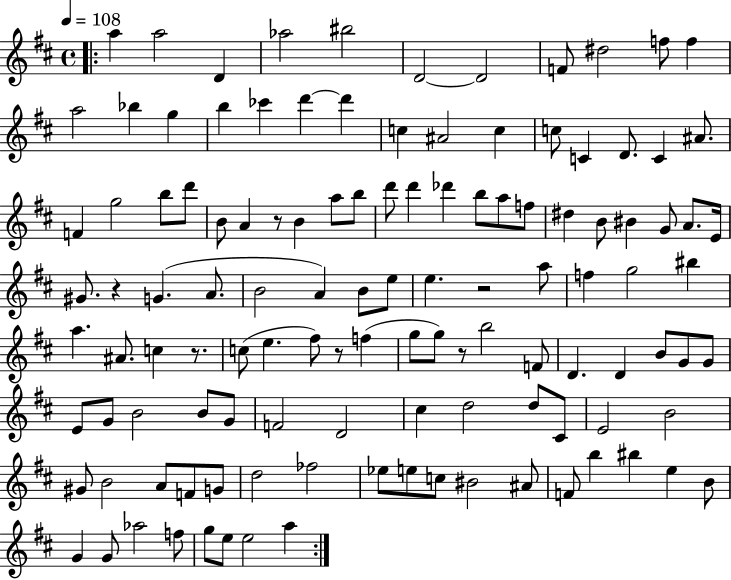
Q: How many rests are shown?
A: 6